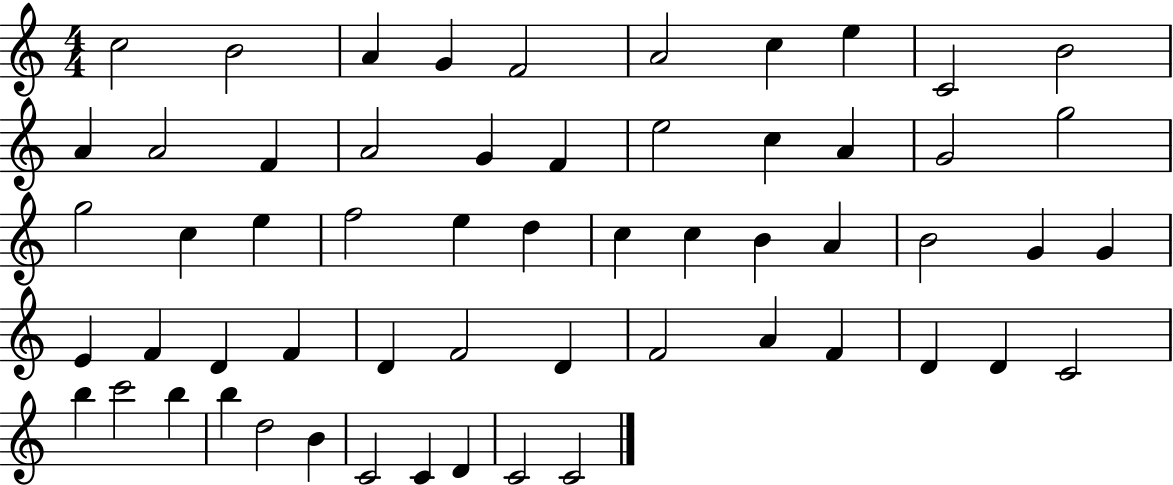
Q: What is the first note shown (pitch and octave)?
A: C5